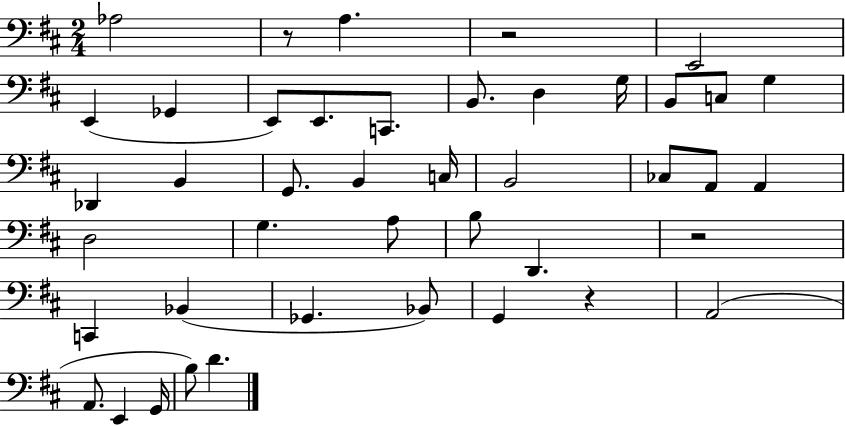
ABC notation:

X:1
T:
M:2/4
L:1/8
K:D clef=bass
_A,4 | z A,3 | z4 | E,,4 |
(E,,2 _G,,2 | E,,) E,,3/2 =C,,3/2 | B,,3/2 D,2 G,/2 | B,, =C, G,2 |
_D,,2 B,,2 | G,,3/2 B,,2 =C,/2 | B,,4 | _C, A,, A,,2 |
D,4 | G,3 A, | B, D,,3 | z4 |
=C,,2 (_B,,2 | _G,,3 _B,,) | G,,2 z2 | (A,,4 |
A,,3/2 E,,2 G,,/2 | B,) D3 |]